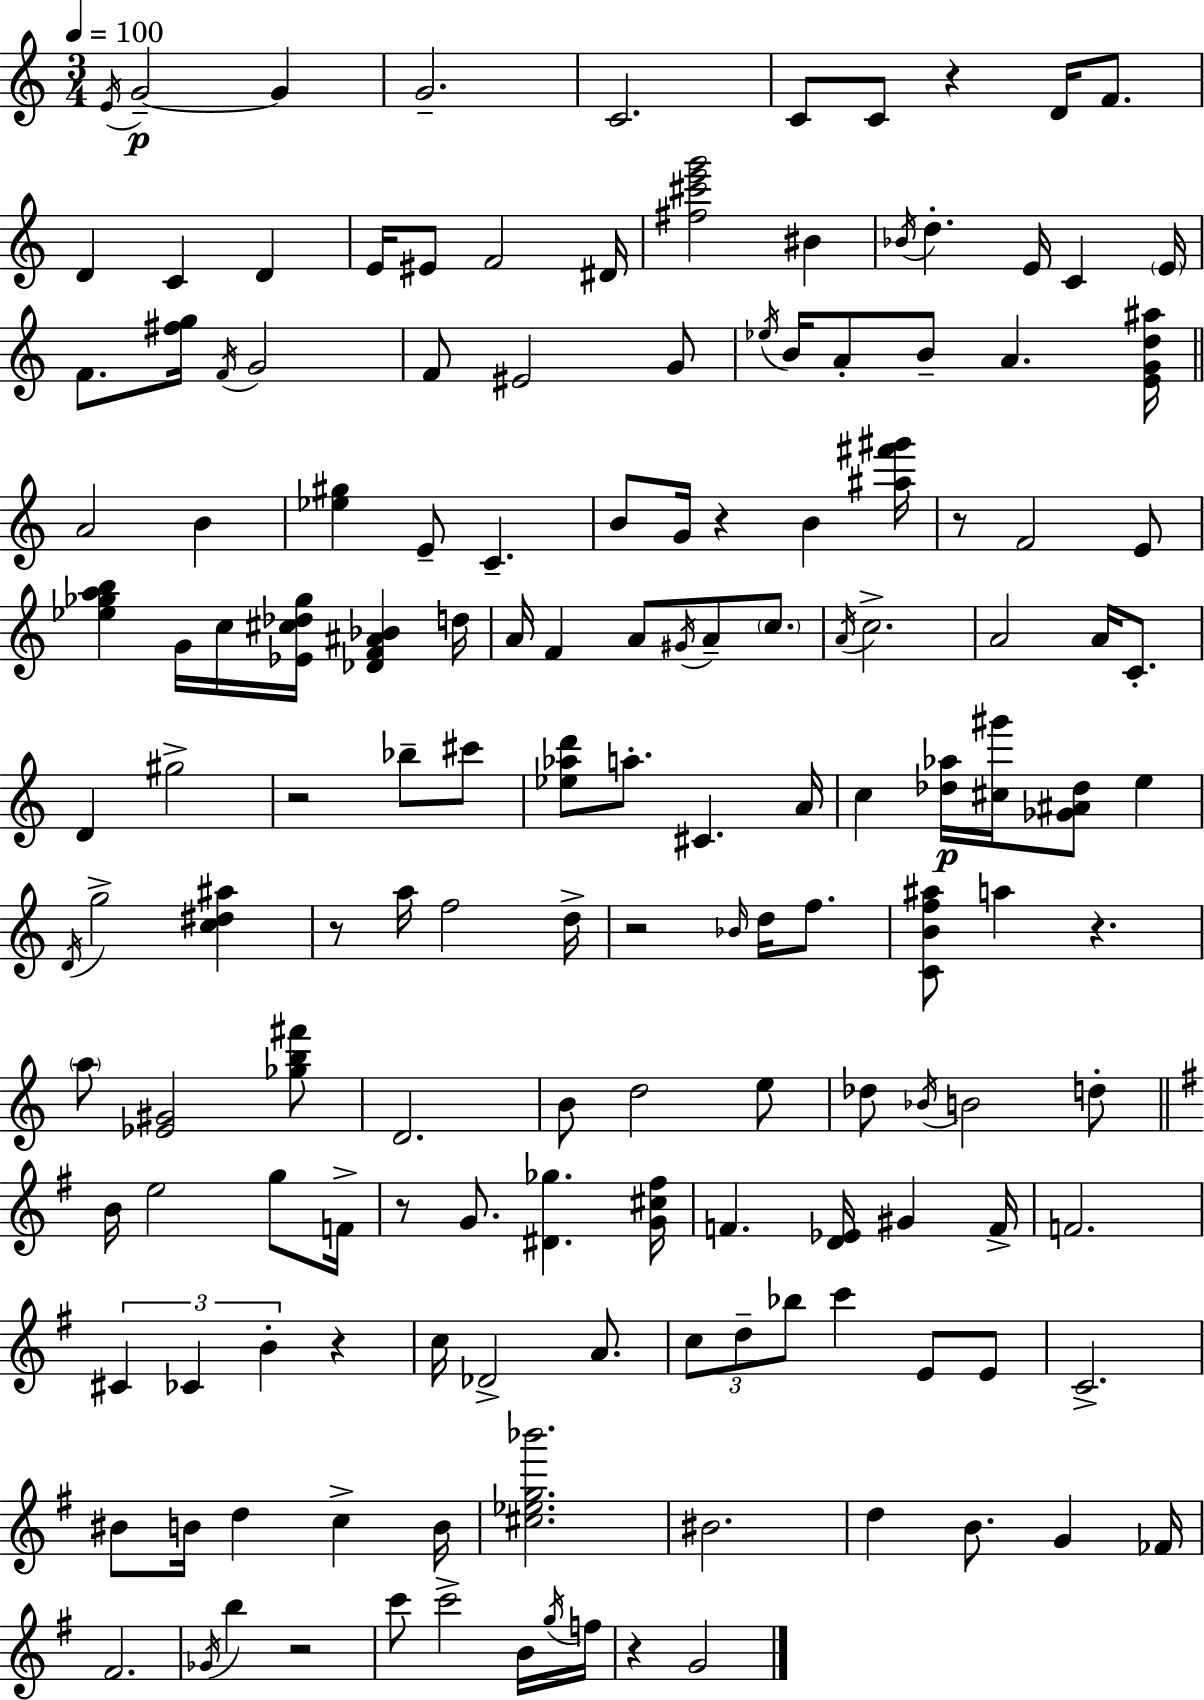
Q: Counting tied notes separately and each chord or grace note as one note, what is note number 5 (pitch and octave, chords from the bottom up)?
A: C4